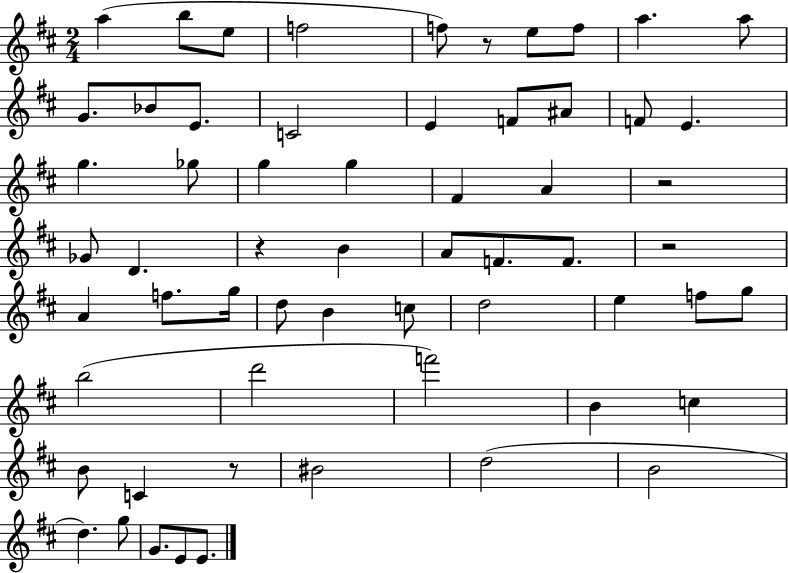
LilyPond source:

{
  \clef treble
  \numericTimeSignature
  \time 2/4
  \key d \major
  a''4( b''8 e''8 | f''2 | f''8) r8 e''8 f''8 | a''4. a''8 | \break g'8. bes'8 e'8. | c'2 | e'4 f'8 ais'8 | f'8 e'4. | \break g''4. ges''8 | g''4 g''4 | fis'4 a'4 | r2 | \break ges'8 d'4. | r4 b'4 | a'8 f'8. f'8. | r2 | \break a'4 f''8. g''16 | d''8 b'4 c''8 | d''2 | e''4 f''8 g''8 | \break b''2( | d'''2 | f'''2) | b'4 c''4 | \break b'8 c'4 r8 | bis'2 | d''2( | b'2 | \break d''4.) g''8 | g'8. e'8 e'8. | \bar "|."
}